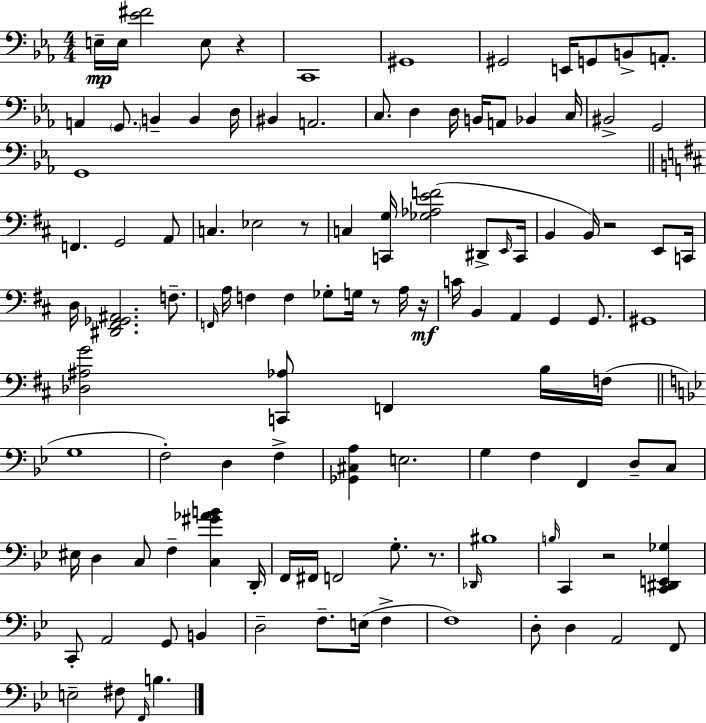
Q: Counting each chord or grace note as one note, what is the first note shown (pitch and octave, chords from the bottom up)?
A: E3